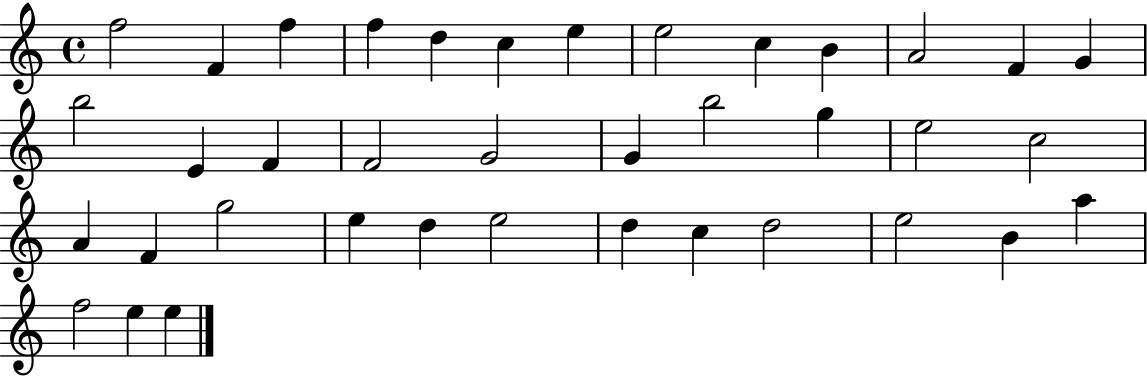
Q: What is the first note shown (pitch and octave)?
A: F5